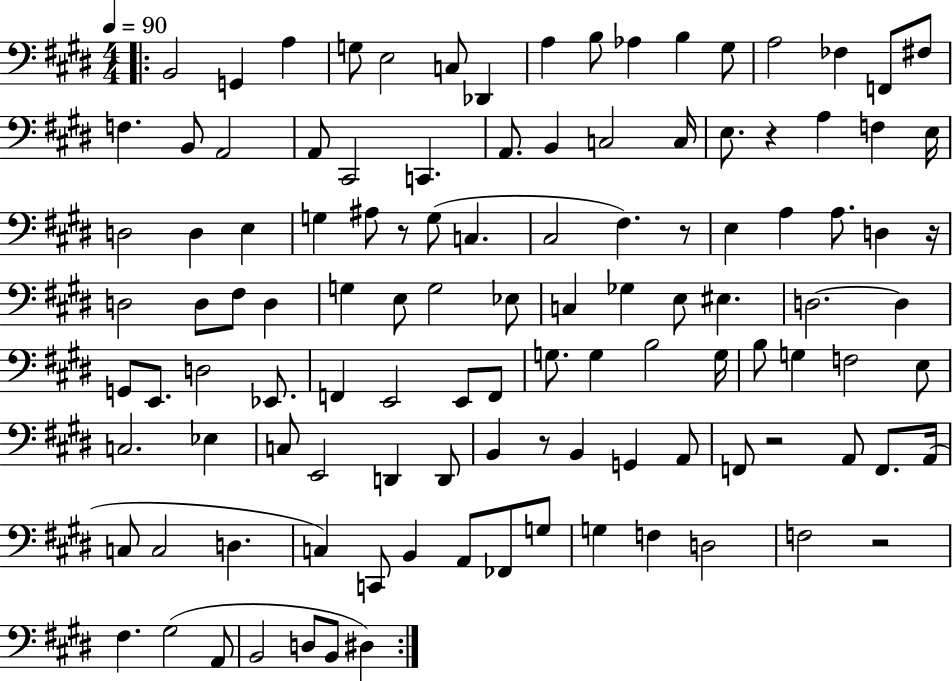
X:1
T:
M:4/4
L:1/8
Q:1/4=90
K:E clef=bass
|: B,,4 =G,,2 A,2 | =G, E,4 =C, _D,,2 | A,2 B, _A,2 B,2 G, | A,4 _F,2 =F,, ^F, |
=F,3 B,, A,,4 | A,, C,,4 =C,,3 | A,,3/2 B,,2 =C,4 =C,/2 | E,3/2 z2 A,2 =F,2 E,/2 |
=D,4 =D,2 E,2 | =G,2 ^A, z (=G, =C,3 | C,4 F,3) z | E,2 A,2 A,3/2 =D,2 z/2 |
=D,4 =D, F, =D,2 | =G,2 E, =G,4 _E, | =C,2 _G,2 E, ^E,3 | =D,6- =D,2 |
=G,, E,,3/2 =D,4 _E,,3/2 | =F,,2 E,,4 E,, =F,, | =G,3/2 =G,2 B,4 =G,/2 | B, =G,2 =F,4 E, |
=C,6 _E,2 | =C, E,,4 =D,,2 =D,, | B,,2 z B,,2 =G,,2 A,, | =F,, z4 A,, =F,,3/2 (A,,/2 |
=C, =C,4 =D,3 | =C,2) =C,, B,,2 A,, _F,, =G, | =G,2 =F,2 =D,4 | =F,4 z4 |
F,3 (G,4 A,, | B,,4 =D, B,, ^D,2) :|